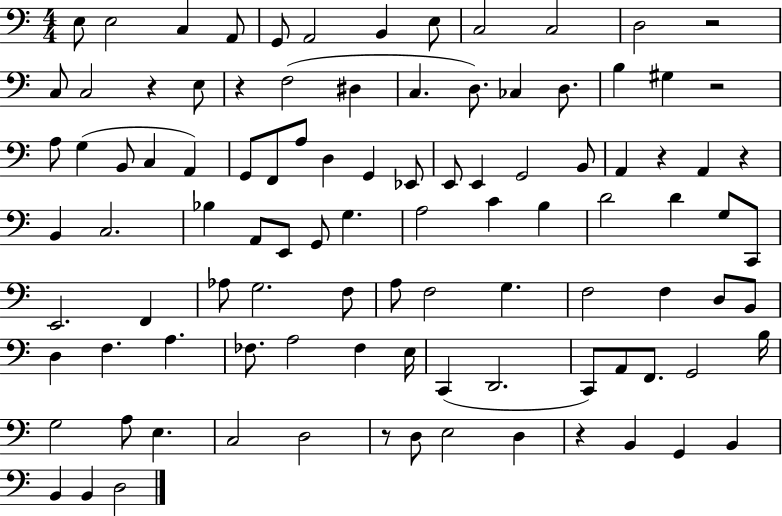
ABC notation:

X:1
T:
M:4/4
L:1/8
K:C clef=bass
E, E,4 C,2 A,, | G,, A,,4 B,,2 E, | C,4 C,4 | D,4 z4 |
C, C,4 z2 E, | z2 (F,4 ^D,2 | C,3 D,3/2) _C,2 D,3/2 | B,2 ^G,2 z4 |
A, (G,2 B,, C,2 A,,2) | G,, F,, A, D,2 G,,2 _E,, | E,, E,,2 G,,4 B,, | A,,2 z2 A,,2 z2 |
B,,2 C,6 | _B,2 A,, E,, G,, G,3 | A,4 C2 B,2 | D4 D2 G, C,, |
E,,6 F,,2 | _A, G,6 F, | A, F,4 G,3 | F,4 F,2 D, B,, |
D,2 F,3 A,3 | _F,3/2 A,4 _F,2 E,/2 | (C,,2 D,,6 | C,,) A,, F,,3/2 G,,4 B,/2 |
G,4 A, E,3 | C,4 D,4 | z D, E,4 D,2 | z2 B,,2 G,,2 B,,2 |
B,,2 B,,2 D,4 |]